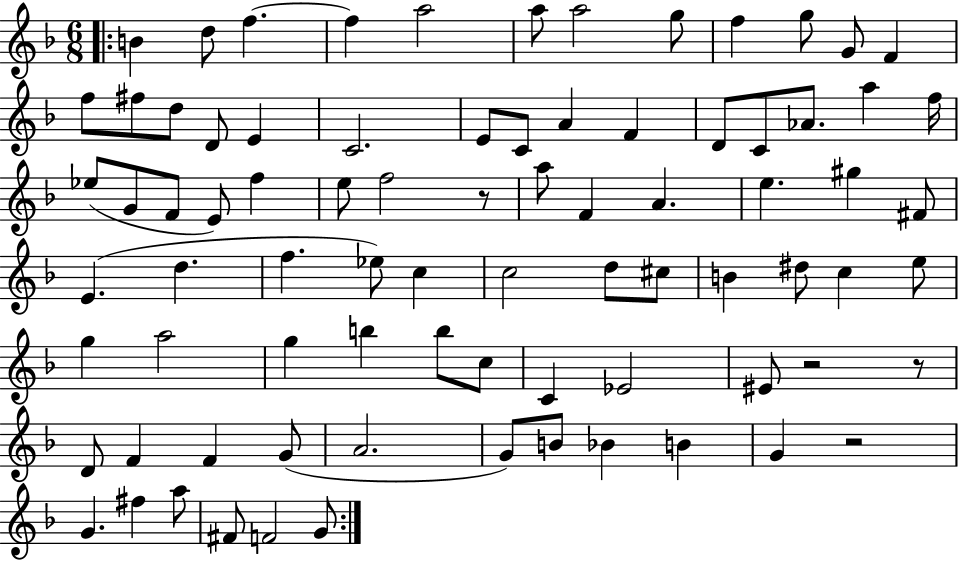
{
  \clef treble
  \numericTimeSignature
  \time 6/8
  \key f \major
  \repeat volta 2 { \bar ".|:" b'4 d''8 f''4.~ | f''4 a''2 | a''8 a''2 g''8 | f''4 g''8 g'8 f'4 | \break f''8 fis''8 d''8 d'8 e'4 | c'2. | e'8 c'8 a'4 f'4 | d'8 c'8 aes'8. a''4 f''16 | \break ees''8( g'8 f'8 e'8) f''4 | e''8 f''2 r8 | a''8 f'4 a'4. | e''4. gis''4 fis'8 | \break e'4.( d''4. | f''4. ees''8) c''4 | c''2 d''8 cis''8 | b'4 dis''8 c''4 e''8 | \break g''4 a''2 | g''4 b''4 b''8 c''8 | c'4 ees'2 | eis'8 r2 r8 | \break d'8 f'4 f'4 g'8( | a'2. | g'8) b'8 bes'4 b'4 | g'4 r2 | \break g'4. fis''4 a''8 | fis'8 f'2 g'8 | }
}